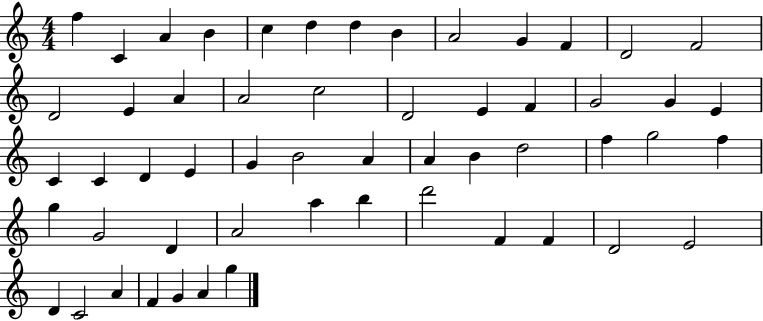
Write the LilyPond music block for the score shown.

{
  \clef treble
  \numericTimeSignature
  \time 4/4
  \key c \major
  f''4 c'4 a'4 b'4 | c''4 d''4 d''4 b'4 | a'2 g'4 f'4 | d'2 f'2 | \break d'2 e'4 a'4 | a'2 c''2 | d'2 e'4 f'4 | g'2 g'4 e'4 | \break c'4 c'4 d'4 e'4 | g'4 b'2 a'4 | a'4 b'4 d''2 | f''4 g''2 f''4 | \break g''4 g'2 d'4 | a'2 a''4 b''4 | d'''2 f'4 f'4 | d'2 e'2 | \break d'4 c'2 a'4 | f'4 g'4 a'4 g''4 | \bar "|."
}